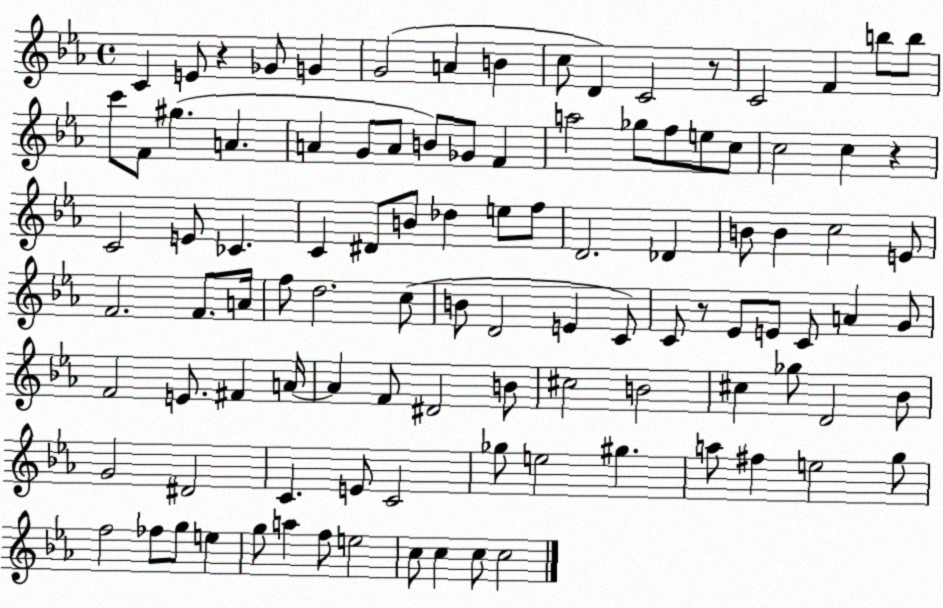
X:1
T:
M:C
L:1/8
K:Eb
C2 =E z2 _G =G2 | (G4 =A2 =B2 | c D2) C4 z | C4 F2 =b =b |
c' F (^g3 =A3 | =A2 G =A =B) _G F2 | =a4 _g f =e c | c4 c2 z2 |
C4 =E _C3 | C2 ^D =B _d2 =e f | D6 _D2 | =B =B2 c4 =E |
F6 F3/2 =A/2 | f d6 (c | =B D4 =E2 C) | C z E =E C =A2 G |
F4 =E3/2 ^F2 =A/2- | =A2 F ^D4 =B | ^c4 =B4 | ^c2 _g D4 B |
G4 ^D4 | C3 =E C4 | _g =e4 ^g3 | =a ^f2 =e4 g |
f4 _f g =e2 | g =a2 f =e4 | c c2 c c4 |]